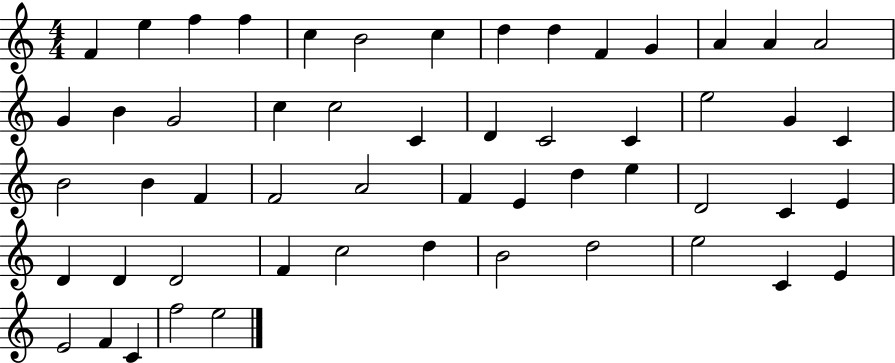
F4/q E5/q F5/q F5/q C5/q B4/h C5/q D5/q D5/q F4/q G4/q A4/q A4/q A4/h G4/q B4/q G4/h C5/q C5/h C4/q D4/q C4/h C4/q E5/h G4/q C4/q B4/h B4/q F4/q F4/h A4/h F4/q E4/q D5/q E5/q D4/h C4/q E4/q D4/q D4/q D4/h F4/q C5/h D5/q B4/h D5/h E5/h C4/q E4/q E4/h F4/q C4/q F5/h E5/h